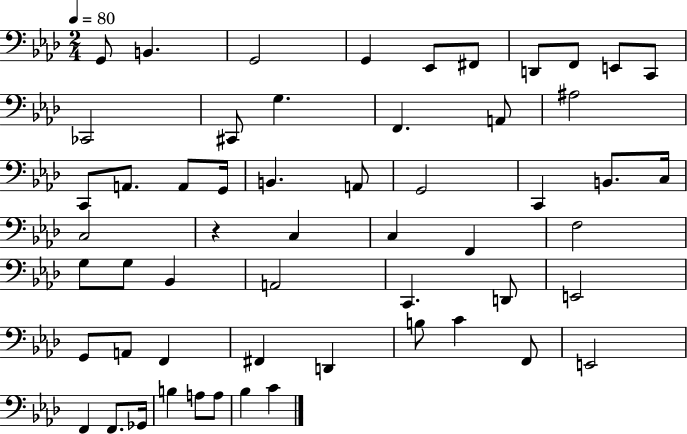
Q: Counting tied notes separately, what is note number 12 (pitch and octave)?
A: C#2